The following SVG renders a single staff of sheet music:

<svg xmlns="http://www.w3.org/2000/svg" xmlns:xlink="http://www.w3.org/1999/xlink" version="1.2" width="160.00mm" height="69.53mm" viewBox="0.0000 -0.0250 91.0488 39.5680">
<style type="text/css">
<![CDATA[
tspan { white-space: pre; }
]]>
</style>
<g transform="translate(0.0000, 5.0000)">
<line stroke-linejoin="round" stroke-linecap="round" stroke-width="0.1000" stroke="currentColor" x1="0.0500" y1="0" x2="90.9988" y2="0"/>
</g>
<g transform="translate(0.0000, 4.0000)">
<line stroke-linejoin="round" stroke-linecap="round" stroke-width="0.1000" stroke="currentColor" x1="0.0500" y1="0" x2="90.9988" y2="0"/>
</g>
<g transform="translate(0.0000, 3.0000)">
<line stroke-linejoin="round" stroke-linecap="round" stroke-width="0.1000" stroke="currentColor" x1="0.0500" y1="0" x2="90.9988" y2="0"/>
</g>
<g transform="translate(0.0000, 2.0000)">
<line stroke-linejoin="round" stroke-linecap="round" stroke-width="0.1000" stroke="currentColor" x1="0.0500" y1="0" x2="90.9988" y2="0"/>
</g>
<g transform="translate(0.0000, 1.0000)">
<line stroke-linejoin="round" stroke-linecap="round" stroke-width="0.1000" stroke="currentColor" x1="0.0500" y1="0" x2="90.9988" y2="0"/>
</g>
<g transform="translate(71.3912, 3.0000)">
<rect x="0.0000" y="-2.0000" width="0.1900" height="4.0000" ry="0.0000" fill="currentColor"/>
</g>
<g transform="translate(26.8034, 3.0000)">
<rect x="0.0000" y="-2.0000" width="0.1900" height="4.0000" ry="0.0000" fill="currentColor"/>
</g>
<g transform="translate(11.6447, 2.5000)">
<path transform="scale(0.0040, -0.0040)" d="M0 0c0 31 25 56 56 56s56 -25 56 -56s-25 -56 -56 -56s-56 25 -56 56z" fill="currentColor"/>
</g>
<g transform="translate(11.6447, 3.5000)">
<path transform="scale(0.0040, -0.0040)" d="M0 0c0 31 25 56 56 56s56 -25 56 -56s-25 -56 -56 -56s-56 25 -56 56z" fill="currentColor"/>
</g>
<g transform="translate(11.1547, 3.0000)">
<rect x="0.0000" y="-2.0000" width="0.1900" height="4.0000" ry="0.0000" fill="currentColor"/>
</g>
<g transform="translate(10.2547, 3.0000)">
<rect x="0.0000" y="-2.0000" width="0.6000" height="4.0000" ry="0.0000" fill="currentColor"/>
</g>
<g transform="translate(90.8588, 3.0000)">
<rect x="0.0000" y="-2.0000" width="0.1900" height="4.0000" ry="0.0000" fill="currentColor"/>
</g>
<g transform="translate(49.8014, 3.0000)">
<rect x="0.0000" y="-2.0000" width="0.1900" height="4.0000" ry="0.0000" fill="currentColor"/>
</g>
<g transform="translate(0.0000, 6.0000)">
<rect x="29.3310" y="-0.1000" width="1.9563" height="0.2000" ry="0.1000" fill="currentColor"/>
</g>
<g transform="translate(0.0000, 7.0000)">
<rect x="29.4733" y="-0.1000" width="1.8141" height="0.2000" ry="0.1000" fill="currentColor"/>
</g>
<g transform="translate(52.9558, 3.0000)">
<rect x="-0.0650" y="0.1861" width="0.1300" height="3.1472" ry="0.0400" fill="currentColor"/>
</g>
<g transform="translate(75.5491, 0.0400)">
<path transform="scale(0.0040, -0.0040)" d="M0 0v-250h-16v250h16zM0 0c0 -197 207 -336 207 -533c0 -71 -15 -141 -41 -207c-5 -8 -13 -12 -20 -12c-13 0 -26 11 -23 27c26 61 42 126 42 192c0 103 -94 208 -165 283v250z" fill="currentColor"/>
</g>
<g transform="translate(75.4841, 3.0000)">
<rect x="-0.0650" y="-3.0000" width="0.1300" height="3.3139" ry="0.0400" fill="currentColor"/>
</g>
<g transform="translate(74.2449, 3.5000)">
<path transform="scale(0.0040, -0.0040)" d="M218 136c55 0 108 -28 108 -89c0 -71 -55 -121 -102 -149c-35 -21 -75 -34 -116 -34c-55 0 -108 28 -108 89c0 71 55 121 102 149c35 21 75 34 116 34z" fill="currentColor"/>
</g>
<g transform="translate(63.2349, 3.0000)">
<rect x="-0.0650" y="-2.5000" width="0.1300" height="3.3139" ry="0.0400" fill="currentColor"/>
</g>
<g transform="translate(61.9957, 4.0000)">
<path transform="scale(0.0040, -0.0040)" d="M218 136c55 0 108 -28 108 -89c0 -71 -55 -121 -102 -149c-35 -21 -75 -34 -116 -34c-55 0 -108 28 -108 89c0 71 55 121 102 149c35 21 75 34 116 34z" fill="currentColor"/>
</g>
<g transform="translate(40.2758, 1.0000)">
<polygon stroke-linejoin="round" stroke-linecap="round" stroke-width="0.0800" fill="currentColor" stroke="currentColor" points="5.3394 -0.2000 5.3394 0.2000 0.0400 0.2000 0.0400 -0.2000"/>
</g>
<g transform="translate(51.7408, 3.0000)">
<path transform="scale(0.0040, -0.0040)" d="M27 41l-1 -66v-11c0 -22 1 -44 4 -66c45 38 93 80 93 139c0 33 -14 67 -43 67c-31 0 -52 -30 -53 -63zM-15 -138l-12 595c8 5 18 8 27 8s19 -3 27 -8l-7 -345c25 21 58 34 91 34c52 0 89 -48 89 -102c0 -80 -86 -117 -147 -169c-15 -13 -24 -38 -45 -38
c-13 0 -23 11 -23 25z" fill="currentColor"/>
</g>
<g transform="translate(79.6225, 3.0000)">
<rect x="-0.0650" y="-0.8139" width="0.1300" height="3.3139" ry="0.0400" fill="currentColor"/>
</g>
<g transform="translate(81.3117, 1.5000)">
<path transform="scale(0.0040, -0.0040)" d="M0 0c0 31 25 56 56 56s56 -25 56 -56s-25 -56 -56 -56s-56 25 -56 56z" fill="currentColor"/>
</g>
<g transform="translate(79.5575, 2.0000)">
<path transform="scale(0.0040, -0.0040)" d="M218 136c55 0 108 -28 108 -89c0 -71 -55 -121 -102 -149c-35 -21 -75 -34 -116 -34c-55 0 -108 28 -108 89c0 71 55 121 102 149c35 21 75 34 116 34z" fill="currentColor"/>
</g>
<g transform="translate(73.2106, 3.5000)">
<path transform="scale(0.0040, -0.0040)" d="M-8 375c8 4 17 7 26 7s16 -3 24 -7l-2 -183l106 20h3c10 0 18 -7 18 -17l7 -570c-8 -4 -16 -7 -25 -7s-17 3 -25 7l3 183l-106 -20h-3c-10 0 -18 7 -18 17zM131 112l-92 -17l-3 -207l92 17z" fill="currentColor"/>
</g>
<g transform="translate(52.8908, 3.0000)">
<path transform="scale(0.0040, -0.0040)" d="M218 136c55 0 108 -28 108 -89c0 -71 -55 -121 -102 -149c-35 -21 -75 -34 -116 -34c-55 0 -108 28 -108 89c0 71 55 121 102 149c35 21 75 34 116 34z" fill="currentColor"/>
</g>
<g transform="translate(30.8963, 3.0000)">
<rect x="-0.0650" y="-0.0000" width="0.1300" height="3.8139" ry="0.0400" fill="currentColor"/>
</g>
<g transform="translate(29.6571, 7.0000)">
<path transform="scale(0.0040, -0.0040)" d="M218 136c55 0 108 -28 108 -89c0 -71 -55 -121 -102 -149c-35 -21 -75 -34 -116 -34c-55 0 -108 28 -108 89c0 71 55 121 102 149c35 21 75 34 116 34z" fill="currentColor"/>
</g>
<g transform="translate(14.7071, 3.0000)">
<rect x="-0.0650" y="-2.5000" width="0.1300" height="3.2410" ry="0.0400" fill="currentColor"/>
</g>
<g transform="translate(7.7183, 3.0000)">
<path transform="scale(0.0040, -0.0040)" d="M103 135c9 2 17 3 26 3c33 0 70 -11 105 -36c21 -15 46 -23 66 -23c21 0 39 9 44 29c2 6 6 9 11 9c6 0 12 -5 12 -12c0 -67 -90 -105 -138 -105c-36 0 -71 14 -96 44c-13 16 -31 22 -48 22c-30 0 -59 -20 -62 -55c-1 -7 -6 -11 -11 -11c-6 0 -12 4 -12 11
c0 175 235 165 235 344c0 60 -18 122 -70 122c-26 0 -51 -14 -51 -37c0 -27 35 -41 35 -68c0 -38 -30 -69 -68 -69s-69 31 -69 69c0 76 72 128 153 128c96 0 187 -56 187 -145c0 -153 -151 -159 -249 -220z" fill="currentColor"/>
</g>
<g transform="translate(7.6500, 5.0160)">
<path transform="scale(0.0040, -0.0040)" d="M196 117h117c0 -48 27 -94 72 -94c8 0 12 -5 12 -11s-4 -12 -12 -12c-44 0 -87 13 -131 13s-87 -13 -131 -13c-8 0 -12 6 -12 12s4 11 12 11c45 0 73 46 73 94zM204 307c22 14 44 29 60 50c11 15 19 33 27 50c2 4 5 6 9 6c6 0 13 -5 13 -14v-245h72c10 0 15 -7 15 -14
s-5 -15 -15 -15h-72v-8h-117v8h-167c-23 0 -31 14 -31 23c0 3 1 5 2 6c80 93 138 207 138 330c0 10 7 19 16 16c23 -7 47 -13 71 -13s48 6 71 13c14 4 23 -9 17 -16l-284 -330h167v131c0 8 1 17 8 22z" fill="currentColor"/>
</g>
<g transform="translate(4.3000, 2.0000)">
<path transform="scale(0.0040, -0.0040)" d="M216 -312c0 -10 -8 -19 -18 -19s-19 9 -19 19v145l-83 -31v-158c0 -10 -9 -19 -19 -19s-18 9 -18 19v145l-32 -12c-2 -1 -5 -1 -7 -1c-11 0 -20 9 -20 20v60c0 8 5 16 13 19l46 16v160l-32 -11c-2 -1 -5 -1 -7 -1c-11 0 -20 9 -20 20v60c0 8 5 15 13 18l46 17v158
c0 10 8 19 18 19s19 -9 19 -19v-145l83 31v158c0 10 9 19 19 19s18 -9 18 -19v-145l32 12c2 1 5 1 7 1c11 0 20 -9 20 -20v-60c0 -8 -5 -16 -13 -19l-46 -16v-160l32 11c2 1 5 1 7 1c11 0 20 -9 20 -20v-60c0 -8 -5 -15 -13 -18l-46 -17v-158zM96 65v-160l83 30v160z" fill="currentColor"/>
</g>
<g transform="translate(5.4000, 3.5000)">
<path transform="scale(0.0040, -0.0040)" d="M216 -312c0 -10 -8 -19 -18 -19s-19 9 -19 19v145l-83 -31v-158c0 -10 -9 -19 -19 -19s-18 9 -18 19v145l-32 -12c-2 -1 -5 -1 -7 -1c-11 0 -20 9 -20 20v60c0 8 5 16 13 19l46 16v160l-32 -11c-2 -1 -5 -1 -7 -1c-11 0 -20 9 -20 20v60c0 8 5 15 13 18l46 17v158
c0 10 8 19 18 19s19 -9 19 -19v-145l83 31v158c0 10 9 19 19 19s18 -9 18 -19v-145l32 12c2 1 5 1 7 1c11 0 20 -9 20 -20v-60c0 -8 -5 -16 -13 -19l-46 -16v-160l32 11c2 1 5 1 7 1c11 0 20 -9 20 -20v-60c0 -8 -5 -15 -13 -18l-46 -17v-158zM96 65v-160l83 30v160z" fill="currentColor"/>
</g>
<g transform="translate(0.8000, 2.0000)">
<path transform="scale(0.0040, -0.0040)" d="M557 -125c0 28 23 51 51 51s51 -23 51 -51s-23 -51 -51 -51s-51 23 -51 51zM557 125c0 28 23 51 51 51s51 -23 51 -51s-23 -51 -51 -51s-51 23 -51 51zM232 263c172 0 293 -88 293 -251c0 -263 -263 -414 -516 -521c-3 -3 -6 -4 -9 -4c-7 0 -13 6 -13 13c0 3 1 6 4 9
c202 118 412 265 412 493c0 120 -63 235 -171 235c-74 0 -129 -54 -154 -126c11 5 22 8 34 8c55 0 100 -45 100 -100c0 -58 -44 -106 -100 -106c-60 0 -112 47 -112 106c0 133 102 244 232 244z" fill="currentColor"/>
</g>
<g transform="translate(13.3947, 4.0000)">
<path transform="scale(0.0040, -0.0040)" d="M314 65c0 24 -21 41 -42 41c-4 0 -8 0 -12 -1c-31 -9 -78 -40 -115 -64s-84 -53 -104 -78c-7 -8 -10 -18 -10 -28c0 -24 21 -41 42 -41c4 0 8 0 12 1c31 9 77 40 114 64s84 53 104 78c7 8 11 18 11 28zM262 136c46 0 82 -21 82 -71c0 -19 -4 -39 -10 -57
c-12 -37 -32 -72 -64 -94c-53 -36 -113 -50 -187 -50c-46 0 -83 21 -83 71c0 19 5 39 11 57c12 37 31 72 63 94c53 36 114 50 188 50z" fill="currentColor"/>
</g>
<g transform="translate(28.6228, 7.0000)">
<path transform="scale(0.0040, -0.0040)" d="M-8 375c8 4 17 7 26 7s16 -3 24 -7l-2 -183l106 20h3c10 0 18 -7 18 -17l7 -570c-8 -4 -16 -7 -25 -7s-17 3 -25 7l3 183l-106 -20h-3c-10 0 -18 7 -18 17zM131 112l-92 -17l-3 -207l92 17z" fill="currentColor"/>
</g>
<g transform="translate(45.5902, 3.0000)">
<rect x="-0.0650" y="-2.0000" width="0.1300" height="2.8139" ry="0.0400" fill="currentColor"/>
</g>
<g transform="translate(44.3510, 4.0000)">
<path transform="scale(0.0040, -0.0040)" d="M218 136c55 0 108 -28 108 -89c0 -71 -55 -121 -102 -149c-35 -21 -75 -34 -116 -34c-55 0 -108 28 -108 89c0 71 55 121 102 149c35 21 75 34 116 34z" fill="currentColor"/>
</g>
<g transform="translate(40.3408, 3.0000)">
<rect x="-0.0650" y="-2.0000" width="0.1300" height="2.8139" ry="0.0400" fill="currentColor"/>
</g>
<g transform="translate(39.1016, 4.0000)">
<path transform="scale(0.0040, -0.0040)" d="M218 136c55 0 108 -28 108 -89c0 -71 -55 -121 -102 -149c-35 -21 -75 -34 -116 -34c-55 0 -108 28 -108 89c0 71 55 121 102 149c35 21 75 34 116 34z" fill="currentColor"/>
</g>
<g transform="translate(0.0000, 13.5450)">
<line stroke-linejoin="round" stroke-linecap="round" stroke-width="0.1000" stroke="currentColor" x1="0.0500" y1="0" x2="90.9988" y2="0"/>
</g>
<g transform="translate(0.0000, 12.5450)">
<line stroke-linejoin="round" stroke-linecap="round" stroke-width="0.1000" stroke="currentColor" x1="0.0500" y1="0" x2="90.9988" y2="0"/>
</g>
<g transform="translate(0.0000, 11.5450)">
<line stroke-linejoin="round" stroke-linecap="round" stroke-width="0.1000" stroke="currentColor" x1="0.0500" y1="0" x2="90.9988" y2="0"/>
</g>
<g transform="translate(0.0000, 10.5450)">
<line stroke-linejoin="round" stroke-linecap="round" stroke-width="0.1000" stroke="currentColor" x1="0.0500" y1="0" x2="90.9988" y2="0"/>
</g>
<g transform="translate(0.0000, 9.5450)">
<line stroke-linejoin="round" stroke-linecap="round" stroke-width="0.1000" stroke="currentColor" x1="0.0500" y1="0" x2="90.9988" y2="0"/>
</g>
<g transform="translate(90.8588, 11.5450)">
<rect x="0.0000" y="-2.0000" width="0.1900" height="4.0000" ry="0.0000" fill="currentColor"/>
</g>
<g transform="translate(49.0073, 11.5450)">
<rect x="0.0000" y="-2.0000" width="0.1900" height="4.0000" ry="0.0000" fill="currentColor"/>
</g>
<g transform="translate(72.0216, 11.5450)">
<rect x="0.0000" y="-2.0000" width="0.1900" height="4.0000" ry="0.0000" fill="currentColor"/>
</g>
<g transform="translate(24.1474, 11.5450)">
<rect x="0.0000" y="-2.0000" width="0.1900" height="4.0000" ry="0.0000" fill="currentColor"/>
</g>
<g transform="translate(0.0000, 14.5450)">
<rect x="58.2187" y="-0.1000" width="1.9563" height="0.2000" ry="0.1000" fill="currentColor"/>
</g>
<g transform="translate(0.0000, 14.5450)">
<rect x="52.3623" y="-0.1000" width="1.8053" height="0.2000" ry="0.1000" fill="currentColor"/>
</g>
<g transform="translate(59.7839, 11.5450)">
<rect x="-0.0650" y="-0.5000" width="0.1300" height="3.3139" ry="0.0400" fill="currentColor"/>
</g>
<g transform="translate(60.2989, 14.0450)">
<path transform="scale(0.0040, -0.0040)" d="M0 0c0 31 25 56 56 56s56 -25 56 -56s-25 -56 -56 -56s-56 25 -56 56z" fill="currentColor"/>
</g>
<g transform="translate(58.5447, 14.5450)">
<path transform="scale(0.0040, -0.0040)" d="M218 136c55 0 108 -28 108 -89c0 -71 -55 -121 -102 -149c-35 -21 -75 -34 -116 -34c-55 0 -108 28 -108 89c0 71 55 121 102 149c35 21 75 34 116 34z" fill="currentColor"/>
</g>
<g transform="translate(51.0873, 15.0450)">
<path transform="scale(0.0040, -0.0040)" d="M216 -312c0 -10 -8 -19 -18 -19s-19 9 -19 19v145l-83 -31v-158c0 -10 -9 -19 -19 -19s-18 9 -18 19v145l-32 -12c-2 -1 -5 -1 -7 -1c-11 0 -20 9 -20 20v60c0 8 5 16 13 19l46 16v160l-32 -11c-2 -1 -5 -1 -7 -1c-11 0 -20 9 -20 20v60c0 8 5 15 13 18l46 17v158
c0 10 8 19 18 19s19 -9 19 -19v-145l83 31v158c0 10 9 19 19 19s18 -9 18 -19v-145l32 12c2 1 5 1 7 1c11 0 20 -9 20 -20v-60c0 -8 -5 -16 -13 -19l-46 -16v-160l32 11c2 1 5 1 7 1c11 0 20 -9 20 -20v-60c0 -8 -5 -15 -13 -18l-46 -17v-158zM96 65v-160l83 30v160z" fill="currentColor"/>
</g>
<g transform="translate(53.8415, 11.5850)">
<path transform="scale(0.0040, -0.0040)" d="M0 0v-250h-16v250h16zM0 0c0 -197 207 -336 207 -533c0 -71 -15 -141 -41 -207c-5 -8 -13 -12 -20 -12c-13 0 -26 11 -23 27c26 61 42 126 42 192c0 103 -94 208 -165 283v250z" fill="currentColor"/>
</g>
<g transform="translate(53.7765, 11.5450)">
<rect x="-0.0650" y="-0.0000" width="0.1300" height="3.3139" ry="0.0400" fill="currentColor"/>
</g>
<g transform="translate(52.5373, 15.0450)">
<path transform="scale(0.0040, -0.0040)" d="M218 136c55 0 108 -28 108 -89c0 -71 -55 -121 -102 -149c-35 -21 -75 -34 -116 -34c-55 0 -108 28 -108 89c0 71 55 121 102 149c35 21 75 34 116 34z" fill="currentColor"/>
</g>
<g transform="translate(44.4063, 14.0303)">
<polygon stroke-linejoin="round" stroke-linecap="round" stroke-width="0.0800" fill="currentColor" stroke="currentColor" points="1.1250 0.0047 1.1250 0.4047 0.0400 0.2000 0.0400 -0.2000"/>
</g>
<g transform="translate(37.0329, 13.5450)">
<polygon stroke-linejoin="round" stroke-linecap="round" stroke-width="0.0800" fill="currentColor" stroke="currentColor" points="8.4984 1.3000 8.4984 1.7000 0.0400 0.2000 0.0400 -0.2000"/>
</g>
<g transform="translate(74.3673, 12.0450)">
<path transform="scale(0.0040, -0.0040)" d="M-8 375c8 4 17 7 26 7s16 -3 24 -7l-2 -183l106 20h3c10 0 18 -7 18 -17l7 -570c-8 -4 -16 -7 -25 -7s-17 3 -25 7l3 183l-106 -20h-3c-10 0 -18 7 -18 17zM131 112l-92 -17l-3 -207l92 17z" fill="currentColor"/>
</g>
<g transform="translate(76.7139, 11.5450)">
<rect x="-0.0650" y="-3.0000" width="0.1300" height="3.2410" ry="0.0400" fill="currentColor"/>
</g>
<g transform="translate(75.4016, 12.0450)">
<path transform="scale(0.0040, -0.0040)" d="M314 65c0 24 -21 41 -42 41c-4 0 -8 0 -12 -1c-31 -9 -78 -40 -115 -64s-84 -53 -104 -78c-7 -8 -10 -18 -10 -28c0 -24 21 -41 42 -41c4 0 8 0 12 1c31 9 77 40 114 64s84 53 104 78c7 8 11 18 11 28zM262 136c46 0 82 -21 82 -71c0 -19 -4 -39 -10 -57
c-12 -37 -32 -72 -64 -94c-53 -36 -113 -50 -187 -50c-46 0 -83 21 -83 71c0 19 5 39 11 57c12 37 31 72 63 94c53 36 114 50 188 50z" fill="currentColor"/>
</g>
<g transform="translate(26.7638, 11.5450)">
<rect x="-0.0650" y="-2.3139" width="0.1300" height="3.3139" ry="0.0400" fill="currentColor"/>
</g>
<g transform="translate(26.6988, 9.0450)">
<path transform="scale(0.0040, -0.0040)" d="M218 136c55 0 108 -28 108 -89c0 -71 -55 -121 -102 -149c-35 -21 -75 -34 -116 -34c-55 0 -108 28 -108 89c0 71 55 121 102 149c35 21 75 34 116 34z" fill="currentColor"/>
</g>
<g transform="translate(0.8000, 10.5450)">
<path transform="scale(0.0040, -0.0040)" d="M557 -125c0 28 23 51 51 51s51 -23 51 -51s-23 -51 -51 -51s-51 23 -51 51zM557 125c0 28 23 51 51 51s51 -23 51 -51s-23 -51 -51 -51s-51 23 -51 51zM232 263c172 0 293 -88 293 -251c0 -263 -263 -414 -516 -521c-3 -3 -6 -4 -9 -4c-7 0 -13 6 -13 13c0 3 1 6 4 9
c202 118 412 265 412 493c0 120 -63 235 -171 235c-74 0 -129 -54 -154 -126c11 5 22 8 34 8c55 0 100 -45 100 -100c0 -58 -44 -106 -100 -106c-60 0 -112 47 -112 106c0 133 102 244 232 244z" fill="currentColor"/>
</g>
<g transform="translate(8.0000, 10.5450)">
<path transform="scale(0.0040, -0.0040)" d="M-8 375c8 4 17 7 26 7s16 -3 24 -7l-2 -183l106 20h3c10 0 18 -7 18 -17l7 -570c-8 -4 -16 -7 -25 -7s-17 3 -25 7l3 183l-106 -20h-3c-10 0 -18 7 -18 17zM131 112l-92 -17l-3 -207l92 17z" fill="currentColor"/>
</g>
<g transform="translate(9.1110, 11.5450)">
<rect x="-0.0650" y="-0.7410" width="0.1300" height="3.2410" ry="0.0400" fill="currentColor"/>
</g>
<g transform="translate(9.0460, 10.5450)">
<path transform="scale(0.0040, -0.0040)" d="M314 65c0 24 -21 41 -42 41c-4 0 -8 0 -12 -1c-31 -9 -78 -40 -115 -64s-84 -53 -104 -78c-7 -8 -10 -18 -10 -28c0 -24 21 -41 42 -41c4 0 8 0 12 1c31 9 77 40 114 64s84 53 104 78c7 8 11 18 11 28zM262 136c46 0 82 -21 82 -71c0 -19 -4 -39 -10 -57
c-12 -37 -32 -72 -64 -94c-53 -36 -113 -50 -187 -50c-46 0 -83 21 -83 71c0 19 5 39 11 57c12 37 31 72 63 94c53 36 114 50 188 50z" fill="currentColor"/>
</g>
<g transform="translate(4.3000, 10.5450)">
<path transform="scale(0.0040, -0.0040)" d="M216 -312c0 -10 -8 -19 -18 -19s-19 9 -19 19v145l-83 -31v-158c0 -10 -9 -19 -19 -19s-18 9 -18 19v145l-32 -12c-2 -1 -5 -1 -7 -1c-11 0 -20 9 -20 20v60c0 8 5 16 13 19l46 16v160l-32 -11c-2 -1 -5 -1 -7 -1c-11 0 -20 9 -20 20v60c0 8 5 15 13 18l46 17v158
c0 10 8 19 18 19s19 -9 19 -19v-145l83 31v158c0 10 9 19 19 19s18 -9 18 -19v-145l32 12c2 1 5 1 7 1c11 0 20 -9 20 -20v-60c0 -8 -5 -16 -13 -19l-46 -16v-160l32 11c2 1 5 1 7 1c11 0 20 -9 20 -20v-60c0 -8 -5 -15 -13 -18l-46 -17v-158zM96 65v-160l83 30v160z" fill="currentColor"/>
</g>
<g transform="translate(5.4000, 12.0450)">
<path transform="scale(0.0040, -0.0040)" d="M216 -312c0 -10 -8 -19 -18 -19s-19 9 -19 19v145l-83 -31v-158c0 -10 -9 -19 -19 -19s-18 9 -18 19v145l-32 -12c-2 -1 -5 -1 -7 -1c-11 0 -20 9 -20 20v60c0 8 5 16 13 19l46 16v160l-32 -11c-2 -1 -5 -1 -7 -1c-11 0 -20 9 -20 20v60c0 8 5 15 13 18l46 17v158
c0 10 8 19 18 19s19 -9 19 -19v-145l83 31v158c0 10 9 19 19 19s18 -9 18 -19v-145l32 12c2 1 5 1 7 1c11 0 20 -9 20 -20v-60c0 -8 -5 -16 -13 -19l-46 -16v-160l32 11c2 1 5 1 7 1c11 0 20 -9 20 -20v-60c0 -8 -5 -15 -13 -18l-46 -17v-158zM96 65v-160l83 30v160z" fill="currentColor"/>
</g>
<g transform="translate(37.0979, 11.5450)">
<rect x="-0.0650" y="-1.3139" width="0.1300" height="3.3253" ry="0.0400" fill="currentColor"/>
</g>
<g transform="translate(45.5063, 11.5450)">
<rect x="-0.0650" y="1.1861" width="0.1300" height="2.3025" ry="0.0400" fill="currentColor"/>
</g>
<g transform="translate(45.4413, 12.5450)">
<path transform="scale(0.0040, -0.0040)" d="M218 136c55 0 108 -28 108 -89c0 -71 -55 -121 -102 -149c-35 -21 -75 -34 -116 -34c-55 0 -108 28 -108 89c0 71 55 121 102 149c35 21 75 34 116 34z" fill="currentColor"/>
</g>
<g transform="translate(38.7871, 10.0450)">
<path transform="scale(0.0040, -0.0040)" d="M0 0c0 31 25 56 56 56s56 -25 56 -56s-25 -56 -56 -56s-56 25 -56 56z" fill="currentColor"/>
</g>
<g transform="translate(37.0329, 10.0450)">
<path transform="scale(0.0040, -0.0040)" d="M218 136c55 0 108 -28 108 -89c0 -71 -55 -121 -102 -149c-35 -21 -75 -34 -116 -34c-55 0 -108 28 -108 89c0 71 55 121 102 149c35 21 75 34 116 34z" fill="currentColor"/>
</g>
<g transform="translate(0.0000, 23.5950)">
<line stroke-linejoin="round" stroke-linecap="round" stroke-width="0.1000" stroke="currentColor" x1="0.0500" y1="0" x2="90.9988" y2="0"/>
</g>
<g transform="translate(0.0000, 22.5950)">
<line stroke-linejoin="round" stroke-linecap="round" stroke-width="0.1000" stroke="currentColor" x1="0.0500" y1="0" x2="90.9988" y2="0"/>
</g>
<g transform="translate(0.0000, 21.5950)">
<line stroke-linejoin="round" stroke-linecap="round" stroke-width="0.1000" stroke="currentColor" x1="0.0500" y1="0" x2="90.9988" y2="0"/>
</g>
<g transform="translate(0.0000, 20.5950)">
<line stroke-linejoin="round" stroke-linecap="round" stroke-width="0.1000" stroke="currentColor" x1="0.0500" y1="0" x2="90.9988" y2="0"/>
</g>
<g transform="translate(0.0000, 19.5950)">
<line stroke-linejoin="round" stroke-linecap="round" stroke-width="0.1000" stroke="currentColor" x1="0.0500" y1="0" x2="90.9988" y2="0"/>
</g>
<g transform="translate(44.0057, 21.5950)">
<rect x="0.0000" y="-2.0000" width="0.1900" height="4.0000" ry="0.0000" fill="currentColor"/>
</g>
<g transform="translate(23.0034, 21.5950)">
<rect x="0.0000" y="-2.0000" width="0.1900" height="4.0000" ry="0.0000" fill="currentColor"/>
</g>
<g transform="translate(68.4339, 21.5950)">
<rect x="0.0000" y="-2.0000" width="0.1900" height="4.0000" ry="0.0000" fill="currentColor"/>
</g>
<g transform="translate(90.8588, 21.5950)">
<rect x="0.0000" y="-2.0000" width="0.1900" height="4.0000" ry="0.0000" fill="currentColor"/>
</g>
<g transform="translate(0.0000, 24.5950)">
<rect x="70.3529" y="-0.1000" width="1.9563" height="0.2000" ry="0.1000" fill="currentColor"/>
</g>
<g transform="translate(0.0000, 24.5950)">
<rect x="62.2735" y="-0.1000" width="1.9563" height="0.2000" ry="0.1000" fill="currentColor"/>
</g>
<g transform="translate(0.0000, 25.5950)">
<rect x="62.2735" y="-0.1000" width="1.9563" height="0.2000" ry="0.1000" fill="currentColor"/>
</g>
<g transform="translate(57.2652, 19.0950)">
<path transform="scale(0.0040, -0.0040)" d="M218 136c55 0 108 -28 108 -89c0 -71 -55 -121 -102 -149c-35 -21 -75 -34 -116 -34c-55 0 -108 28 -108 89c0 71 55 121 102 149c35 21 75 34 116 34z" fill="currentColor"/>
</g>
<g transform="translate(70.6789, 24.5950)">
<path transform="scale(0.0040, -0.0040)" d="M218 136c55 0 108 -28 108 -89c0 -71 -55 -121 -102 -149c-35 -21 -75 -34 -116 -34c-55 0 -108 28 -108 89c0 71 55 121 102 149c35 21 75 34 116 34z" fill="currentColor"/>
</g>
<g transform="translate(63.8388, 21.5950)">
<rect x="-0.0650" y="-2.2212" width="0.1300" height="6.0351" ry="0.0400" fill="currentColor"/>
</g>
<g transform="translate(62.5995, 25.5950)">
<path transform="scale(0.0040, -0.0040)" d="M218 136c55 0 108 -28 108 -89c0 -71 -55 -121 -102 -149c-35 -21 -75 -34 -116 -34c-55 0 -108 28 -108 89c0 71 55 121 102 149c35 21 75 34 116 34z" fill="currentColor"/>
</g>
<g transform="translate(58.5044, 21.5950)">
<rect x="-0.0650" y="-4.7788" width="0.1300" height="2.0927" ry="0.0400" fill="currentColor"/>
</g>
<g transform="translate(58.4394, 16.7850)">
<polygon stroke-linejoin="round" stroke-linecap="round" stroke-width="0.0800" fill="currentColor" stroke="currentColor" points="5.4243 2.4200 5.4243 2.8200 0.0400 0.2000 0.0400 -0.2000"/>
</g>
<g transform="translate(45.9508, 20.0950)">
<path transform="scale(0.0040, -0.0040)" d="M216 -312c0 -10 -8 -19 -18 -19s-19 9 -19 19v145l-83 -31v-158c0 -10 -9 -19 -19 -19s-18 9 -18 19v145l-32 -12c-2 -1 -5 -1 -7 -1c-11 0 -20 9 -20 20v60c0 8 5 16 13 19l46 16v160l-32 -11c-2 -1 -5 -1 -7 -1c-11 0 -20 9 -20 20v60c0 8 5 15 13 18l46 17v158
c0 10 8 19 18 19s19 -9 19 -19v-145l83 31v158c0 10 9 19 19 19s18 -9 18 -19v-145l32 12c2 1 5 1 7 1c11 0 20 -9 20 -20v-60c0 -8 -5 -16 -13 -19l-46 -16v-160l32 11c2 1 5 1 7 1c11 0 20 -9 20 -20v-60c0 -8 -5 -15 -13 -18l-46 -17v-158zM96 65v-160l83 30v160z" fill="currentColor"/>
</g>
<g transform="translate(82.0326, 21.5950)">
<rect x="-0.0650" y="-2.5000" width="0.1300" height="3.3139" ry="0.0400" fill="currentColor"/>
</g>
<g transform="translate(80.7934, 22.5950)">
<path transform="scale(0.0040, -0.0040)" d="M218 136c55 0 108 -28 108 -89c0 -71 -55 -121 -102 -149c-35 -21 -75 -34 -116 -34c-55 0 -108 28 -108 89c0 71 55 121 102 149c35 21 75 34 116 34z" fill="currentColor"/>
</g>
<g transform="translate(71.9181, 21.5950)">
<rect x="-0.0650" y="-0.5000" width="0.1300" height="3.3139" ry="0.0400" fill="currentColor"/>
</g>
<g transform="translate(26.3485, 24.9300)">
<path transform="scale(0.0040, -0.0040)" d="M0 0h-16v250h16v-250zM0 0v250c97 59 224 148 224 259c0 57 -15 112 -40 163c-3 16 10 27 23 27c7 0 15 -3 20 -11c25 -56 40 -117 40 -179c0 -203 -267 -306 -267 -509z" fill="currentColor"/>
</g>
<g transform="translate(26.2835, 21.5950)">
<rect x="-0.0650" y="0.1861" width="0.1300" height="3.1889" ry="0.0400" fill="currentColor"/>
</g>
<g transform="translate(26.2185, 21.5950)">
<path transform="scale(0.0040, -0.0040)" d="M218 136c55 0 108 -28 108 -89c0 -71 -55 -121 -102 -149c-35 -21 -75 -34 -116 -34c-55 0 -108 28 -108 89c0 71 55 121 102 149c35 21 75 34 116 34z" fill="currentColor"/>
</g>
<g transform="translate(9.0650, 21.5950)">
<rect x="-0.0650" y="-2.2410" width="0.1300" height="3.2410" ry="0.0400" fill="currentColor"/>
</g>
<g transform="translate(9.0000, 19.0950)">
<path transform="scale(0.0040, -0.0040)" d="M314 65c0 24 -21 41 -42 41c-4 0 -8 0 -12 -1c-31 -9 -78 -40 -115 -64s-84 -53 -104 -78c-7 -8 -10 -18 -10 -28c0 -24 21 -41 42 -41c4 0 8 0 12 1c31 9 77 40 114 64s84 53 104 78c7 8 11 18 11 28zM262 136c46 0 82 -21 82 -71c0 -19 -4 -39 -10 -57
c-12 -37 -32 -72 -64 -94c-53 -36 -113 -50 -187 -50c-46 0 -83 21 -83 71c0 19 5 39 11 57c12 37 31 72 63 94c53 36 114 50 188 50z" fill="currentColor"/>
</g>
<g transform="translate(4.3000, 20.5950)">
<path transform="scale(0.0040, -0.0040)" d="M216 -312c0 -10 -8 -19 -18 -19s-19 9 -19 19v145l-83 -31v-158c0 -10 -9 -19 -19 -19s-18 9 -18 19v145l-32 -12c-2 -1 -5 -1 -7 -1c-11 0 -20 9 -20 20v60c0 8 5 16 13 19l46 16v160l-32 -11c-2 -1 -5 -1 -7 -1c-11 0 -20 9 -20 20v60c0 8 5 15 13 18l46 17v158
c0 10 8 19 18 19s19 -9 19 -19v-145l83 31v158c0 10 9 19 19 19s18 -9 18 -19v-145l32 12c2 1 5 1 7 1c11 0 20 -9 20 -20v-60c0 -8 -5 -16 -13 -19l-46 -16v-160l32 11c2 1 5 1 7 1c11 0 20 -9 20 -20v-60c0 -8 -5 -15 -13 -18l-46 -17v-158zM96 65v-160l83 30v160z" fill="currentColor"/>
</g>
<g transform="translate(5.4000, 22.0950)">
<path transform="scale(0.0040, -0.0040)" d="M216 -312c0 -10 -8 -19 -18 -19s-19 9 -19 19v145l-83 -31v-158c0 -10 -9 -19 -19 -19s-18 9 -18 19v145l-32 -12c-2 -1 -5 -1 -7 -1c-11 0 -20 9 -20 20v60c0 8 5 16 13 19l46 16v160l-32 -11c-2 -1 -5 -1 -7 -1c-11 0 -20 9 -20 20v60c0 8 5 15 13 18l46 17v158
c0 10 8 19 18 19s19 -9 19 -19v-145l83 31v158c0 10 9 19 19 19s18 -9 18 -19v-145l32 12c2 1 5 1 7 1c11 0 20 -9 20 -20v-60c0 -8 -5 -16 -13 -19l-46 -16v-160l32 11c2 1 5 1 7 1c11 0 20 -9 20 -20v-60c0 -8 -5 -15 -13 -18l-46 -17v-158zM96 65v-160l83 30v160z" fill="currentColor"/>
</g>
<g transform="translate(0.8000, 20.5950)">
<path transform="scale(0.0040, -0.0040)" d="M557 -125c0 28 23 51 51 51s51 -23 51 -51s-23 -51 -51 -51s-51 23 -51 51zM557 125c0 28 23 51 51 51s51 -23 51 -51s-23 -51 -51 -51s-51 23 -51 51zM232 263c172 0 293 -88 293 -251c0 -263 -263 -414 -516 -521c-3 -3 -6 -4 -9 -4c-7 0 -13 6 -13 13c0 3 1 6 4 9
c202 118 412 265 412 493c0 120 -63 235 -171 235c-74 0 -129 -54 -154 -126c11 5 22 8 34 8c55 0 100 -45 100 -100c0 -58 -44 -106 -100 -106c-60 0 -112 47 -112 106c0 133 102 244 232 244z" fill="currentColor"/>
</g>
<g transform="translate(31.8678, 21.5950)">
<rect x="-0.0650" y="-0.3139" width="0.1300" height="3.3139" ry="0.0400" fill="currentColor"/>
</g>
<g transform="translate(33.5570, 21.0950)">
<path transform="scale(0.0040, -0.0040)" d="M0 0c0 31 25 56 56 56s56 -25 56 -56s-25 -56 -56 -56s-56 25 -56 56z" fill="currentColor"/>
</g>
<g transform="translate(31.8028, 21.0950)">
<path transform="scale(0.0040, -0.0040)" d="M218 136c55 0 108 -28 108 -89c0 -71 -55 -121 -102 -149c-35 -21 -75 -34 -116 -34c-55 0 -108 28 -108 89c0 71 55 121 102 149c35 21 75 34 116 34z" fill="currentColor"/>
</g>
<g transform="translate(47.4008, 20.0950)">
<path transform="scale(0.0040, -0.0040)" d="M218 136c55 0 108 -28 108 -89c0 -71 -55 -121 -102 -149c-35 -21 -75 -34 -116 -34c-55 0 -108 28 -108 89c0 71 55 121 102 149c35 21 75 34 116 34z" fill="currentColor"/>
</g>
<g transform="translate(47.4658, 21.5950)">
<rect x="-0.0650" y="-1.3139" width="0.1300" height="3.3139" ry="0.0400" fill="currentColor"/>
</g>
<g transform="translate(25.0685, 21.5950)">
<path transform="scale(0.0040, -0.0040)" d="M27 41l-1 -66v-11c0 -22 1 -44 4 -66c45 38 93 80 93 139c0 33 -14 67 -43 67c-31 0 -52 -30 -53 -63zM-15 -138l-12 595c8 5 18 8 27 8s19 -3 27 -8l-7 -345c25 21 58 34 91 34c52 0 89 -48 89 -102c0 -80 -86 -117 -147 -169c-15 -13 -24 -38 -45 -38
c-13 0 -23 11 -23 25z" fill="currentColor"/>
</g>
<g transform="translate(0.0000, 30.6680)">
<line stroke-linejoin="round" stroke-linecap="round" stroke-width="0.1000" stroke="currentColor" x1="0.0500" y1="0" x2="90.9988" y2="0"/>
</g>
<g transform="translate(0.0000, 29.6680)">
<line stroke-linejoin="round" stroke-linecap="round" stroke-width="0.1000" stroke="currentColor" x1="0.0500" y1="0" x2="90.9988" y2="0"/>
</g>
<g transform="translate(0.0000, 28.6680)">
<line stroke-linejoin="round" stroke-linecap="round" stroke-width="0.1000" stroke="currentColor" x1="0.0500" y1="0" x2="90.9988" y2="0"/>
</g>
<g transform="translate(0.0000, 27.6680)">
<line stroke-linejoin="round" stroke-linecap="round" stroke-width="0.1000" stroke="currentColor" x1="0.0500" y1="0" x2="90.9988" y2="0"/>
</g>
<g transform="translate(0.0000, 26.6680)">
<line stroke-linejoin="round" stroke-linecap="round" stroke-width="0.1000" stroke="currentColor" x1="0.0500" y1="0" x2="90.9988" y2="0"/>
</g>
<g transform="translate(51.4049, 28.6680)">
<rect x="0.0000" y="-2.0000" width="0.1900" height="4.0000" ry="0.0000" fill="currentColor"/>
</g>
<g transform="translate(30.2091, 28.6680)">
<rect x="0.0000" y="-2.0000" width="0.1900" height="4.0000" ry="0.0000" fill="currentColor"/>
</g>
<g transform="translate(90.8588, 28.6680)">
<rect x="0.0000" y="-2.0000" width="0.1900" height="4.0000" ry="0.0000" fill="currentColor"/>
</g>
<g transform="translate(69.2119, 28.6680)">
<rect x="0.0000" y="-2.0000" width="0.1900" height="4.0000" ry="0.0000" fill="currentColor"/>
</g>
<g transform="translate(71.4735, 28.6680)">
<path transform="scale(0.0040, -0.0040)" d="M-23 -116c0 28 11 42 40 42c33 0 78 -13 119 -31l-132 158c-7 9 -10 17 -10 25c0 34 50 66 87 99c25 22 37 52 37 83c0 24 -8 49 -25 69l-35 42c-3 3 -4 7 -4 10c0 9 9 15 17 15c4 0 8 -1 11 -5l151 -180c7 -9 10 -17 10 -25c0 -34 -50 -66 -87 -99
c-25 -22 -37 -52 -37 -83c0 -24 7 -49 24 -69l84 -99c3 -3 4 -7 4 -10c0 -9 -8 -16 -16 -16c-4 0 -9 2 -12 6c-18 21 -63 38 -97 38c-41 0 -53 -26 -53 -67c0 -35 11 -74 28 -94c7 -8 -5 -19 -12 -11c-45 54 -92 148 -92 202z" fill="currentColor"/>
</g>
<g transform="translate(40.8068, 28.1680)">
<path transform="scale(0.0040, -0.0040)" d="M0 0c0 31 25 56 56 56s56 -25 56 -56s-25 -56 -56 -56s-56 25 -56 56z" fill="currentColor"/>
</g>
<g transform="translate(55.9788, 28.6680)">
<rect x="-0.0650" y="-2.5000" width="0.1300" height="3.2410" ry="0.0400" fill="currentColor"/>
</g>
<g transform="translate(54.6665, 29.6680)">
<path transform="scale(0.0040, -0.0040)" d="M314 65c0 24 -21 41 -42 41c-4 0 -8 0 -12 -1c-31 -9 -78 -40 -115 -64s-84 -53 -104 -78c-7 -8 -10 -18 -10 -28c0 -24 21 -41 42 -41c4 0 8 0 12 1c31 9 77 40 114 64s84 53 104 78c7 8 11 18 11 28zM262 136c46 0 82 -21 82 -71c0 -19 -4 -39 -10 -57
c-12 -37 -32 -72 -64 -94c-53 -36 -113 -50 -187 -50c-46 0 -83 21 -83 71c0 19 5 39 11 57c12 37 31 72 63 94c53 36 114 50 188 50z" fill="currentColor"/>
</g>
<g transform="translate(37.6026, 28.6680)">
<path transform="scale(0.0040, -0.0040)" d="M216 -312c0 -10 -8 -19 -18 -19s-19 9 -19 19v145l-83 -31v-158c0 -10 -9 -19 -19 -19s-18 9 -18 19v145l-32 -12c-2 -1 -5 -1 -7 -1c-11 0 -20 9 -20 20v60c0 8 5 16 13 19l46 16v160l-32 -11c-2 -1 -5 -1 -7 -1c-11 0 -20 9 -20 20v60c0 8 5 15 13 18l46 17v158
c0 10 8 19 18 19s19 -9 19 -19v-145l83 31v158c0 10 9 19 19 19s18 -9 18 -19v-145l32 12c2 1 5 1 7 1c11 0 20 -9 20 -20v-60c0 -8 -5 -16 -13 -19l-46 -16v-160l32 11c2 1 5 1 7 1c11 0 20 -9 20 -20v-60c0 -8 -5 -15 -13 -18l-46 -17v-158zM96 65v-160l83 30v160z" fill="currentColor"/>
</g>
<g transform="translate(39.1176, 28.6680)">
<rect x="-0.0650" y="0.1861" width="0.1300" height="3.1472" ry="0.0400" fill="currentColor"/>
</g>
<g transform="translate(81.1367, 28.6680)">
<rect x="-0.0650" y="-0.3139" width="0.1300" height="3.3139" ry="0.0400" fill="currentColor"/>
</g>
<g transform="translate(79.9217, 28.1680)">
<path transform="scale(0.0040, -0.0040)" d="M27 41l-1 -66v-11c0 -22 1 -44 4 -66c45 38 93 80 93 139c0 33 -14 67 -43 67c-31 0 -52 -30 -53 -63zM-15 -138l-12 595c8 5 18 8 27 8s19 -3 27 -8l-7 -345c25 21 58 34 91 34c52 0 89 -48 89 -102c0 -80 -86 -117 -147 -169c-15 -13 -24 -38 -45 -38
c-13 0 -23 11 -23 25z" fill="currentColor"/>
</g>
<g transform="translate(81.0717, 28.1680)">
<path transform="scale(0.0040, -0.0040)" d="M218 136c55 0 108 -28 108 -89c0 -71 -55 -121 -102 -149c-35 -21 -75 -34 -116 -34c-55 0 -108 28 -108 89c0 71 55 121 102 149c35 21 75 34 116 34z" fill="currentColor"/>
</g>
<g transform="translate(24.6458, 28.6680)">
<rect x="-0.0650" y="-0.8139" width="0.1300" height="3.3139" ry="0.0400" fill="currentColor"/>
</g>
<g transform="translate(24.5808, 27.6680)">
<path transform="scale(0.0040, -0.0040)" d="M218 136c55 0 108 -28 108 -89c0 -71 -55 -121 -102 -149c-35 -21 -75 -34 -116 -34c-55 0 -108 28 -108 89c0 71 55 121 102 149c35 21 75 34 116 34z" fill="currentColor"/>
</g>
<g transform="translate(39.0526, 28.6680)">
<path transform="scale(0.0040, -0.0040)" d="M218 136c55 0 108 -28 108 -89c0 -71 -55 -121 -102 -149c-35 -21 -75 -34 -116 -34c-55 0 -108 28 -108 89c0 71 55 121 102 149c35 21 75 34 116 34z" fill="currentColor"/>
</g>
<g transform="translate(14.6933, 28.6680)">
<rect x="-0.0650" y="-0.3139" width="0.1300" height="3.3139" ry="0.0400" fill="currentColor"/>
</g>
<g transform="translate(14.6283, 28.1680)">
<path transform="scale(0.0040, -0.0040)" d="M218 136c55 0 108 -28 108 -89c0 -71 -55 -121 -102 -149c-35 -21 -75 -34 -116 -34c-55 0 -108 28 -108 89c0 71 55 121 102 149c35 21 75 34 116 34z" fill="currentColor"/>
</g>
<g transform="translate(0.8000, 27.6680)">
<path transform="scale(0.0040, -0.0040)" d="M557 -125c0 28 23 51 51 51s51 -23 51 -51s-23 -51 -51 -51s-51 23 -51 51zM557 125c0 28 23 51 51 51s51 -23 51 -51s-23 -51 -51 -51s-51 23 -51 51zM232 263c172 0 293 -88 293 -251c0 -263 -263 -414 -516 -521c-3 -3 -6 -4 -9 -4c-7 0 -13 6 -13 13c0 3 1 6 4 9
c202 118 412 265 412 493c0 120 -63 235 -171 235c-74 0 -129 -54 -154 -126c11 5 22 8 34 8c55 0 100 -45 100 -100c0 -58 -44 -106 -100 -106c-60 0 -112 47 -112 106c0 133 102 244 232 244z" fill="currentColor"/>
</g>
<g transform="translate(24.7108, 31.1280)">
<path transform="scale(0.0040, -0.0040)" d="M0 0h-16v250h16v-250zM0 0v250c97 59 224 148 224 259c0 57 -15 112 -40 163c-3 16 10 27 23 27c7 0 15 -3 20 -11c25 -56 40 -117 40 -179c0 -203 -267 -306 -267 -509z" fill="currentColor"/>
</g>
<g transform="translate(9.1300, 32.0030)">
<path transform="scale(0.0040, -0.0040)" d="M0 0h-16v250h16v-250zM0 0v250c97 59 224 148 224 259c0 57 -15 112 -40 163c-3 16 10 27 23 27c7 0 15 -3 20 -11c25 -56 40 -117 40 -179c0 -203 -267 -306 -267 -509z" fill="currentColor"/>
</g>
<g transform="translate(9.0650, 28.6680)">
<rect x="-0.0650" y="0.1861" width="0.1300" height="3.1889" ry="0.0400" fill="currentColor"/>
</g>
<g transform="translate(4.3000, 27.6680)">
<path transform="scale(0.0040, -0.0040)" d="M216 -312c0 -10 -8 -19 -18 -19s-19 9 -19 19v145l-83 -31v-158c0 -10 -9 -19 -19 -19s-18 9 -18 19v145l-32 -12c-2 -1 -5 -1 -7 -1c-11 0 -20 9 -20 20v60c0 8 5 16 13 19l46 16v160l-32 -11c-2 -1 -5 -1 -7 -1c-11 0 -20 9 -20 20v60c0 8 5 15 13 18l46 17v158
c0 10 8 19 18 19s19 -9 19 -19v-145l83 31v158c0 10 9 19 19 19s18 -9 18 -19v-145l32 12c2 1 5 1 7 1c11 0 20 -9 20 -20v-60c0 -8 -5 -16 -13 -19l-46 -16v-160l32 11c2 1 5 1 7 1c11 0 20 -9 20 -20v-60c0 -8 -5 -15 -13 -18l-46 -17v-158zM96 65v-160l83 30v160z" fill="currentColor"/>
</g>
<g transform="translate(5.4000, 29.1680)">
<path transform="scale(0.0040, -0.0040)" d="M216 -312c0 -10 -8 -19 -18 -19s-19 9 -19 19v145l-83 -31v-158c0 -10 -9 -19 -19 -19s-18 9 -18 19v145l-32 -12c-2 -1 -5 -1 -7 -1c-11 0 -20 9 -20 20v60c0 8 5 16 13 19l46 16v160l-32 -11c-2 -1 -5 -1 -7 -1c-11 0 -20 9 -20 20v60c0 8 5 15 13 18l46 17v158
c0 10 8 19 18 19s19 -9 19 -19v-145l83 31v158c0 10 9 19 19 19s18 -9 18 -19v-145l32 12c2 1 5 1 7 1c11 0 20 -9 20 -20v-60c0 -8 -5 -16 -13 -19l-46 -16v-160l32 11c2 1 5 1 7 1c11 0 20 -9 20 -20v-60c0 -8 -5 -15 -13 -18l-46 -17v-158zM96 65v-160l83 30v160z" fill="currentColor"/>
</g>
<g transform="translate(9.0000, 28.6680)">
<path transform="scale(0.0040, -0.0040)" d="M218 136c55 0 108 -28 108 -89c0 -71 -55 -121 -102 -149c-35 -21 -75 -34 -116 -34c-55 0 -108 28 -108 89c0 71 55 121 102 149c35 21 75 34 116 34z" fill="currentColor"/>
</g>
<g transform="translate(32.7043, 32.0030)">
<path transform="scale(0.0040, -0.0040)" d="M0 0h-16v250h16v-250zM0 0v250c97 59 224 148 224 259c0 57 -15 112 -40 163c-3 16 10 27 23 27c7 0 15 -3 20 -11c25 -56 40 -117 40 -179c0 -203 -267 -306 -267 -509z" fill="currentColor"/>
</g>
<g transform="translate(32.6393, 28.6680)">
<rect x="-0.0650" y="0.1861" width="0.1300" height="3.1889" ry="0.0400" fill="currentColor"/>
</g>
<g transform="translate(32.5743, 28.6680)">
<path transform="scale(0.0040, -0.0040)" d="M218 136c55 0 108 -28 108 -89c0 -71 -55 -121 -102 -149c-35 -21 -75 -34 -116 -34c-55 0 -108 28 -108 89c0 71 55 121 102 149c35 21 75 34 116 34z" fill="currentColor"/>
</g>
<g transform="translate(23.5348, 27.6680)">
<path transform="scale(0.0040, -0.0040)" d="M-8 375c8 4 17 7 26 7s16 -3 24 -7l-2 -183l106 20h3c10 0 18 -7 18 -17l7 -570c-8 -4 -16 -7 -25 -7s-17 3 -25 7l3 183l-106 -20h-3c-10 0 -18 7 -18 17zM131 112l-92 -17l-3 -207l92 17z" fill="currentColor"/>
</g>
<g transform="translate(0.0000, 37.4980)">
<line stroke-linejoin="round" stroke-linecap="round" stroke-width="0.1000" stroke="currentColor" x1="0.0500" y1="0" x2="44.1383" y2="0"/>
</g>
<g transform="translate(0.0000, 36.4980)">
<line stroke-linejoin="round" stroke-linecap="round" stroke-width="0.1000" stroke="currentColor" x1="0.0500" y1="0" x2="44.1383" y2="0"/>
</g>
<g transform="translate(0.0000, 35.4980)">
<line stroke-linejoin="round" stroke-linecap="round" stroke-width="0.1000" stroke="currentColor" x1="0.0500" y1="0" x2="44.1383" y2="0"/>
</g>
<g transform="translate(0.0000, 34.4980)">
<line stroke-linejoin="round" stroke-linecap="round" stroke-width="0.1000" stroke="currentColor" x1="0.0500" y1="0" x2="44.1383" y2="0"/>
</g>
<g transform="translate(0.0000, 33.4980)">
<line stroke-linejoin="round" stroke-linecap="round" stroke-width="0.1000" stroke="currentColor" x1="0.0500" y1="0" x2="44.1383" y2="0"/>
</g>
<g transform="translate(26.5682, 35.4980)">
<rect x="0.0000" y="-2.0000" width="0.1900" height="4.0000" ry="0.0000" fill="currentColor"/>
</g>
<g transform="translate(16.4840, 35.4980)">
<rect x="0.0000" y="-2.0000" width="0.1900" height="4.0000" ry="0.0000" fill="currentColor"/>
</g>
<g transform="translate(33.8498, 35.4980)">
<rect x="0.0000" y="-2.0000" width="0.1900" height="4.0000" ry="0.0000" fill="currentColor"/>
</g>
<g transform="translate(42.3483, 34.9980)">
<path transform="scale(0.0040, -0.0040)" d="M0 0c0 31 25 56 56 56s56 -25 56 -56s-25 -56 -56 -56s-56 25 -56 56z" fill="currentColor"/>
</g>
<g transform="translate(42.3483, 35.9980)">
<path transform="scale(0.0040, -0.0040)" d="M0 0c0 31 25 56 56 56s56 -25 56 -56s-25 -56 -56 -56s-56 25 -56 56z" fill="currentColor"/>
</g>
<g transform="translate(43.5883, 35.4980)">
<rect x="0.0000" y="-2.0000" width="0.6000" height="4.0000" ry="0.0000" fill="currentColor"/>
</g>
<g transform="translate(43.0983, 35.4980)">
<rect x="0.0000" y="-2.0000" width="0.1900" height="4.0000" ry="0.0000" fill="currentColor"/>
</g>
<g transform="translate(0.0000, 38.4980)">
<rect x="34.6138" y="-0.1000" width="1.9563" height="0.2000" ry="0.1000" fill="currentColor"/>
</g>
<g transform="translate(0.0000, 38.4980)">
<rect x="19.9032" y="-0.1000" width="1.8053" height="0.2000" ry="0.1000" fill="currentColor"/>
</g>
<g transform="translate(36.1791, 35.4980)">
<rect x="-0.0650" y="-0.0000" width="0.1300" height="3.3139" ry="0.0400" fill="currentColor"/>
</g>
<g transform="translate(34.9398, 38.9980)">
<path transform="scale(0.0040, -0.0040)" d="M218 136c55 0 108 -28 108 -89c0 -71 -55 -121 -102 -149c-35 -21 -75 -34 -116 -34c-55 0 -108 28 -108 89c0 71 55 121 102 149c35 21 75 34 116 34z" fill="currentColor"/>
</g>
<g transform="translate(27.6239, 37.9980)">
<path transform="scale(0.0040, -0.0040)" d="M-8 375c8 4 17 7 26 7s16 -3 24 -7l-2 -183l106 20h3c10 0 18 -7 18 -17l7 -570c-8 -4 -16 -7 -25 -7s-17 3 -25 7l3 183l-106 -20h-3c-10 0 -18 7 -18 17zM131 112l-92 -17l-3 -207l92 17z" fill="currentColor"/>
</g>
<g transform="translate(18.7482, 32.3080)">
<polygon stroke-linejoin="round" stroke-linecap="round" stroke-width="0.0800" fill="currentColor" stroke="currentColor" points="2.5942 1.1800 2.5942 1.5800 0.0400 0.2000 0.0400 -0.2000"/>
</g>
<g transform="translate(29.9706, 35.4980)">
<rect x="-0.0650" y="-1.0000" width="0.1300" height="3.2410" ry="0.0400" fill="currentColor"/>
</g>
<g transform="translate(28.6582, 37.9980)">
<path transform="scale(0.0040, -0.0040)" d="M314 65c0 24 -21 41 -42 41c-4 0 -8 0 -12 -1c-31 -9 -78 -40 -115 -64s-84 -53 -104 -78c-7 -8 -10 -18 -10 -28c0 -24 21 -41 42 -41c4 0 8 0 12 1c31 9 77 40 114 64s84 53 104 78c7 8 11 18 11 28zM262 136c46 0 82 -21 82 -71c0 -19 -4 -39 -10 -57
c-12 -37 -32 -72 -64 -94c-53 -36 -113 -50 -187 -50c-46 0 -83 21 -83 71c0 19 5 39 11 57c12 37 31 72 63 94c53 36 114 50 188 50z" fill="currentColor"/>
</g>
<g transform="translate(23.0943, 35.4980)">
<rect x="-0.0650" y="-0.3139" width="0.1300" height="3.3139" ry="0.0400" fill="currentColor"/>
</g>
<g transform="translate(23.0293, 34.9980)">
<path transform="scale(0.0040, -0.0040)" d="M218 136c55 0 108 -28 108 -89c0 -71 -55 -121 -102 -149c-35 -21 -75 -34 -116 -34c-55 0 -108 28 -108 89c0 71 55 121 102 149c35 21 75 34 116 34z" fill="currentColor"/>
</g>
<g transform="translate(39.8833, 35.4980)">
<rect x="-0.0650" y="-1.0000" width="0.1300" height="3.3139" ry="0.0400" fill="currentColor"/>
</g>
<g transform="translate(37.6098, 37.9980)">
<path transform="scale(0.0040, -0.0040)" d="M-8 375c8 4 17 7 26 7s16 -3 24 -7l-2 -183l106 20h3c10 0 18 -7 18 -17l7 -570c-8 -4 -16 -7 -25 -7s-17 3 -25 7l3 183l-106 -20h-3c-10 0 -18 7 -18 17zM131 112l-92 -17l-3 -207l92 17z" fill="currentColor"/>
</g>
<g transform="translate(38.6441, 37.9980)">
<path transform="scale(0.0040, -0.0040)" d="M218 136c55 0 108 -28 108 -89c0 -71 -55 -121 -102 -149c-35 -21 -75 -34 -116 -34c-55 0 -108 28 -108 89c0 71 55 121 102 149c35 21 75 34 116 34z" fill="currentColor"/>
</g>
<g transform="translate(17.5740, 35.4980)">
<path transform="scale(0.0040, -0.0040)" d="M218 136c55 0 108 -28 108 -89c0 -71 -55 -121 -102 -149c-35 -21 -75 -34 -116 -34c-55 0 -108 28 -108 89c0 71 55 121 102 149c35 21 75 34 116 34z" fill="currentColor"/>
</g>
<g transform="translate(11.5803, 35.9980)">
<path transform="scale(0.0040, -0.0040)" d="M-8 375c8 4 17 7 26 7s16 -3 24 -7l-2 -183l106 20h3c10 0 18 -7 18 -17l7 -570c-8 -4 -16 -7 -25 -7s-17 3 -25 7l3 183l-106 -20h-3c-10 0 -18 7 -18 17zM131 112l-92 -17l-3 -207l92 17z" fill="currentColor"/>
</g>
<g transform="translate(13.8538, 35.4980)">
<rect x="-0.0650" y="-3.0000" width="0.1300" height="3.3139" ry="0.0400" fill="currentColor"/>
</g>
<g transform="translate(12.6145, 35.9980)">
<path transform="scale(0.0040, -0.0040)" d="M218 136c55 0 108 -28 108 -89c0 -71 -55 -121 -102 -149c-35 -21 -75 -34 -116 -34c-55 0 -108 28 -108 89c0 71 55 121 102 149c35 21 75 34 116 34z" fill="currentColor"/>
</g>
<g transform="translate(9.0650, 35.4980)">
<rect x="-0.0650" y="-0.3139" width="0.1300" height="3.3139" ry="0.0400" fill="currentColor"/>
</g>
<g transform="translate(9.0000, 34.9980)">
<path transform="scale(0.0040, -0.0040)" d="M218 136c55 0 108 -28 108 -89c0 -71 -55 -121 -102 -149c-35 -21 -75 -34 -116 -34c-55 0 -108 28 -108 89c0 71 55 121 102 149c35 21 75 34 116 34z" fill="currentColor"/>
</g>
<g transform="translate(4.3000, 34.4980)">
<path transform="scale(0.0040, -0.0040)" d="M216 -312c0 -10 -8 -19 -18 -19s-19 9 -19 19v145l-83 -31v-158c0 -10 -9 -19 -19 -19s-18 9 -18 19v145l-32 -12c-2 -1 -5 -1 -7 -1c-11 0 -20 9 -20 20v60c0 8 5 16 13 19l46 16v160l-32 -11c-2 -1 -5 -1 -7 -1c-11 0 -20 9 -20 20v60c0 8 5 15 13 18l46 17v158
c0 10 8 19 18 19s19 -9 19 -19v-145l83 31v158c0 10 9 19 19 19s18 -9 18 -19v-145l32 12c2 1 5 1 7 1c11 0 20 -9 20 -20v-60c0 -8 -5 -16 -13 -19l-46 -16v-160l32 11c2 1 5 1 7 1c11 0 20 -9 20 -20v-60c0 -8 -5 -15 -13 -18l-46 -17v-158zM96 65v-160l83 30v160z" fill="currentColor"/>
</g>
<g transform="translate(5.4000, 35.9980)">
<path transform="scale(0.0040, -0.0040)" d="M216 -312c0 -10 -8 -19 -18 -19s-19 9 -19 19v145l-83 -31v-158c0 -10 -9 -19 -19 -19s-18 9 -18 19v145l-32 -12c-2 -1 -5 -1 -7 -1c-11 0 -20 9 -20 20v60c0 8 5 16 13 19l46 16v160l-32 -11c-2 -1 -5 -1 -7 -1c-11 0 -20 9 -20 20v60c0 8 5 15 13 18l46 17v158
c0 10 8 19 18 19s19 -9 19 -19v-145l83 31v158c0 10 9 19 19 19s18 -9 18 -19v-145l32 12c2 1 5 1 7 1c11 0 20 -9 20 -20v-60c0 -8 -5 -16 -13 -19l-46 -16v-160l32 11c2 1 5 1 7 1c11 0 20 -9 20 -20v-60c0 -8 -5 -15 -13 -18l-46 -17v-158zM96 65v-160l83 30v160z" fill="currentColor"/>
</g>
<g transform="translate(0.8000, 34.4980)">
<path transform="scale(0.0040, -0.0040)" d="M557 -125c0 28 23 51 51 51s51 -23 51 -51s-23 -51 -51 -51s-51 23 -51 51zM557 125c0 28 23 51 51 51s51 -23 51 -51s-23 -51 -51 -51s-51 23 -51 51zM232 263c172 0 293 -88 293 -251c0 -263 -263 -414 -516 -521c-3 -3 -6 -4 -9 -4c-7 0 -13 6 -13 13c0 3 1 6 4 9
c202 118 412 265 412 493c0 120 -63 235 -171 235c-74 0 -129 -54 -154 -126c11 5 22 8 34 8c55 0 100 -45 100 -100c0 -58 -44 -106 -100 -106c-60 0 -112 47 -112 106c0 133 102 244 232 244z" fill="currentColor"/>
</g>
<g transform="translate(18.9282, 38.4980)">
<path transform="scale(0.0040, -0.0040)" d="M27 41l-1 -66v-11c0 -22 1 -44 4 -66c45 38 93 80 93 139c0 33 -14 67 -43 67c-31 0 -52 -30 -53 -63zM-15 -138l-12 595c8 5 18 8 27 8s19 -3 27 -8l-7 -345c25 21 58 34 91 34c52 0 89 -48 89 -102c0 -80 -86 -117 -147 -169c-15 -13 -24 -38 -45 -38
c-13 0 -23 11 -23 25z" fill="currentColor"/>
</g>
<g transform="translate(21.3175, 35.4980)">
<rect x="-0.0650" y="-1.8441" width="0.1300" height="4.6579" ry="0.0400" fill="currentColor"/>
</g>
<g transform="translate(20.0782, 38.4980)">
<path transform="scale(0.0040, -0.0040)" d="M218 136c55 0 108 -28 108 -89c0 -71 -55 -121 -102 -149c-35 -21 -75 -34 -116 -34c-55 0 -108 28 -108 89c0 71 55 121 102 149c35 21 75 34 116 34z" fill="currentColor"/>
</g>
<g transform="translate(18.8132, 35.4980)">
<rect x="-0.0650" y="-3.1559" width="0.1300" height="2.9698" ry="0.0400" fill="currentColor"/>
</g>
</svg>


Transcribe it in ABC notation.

X:1
T:
M:2/4
L:1/8
K:D clef=bass
|: B,,4 | =C,,2 B,, B,, | _D,2 B,,2 | =C, F,3 |
=F,4 | B,2 G,3/2 B,,/2 | ^D,, E,,3 | =C,4 |
B,4 | _D, E,3 | ^G,2 B, C,, | E,,2 B,,2 |
D, E,2 =F, | D, ^D,3 | B,,4 | z2 _E,2 |
E,2 =C,2 | D, _E,, =E,2 | =F,,4 | D,,2 =F,,2 :|